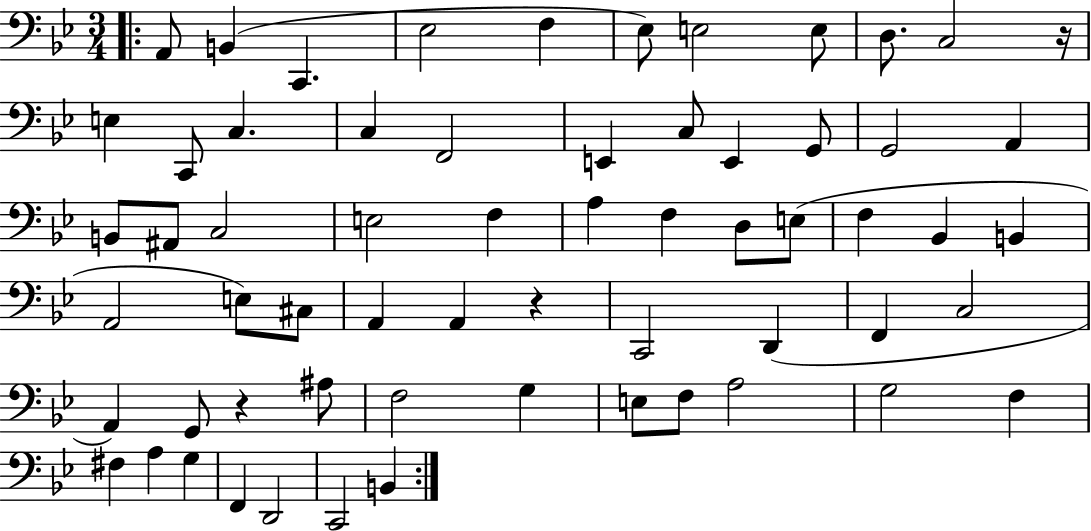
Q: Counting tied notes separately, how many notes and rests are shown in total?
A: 62